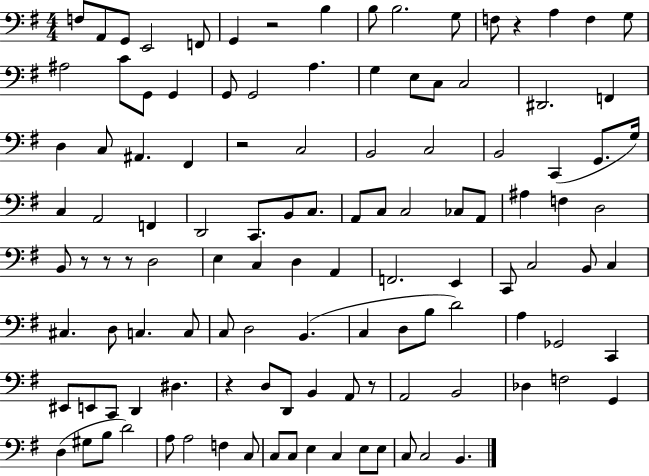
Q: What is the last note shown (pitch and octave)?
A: B2